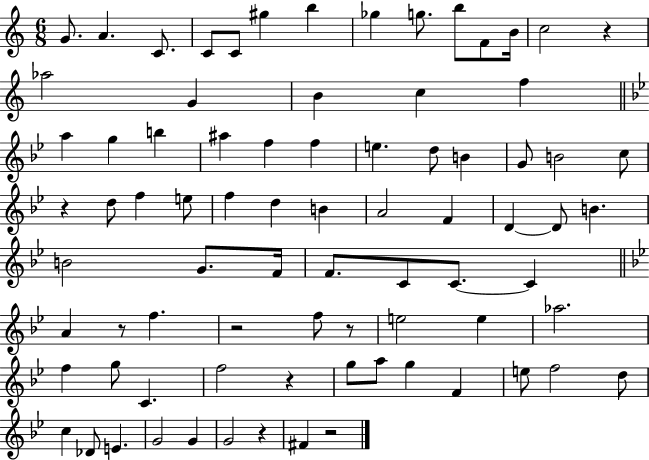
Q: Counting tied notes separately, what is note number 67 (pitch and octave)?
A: Db4